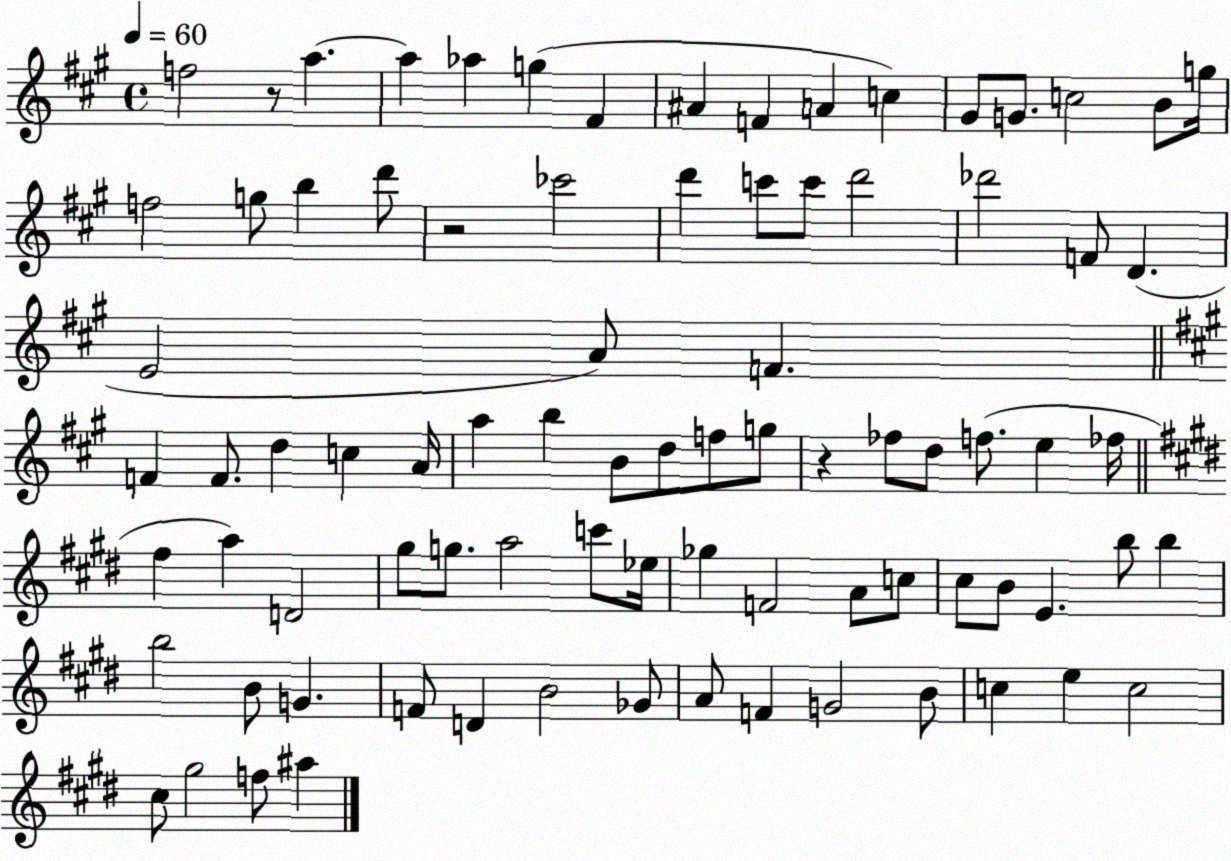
X:1
T:
M:C
L:1/8
Q:1/4=60
K:A
=f4 z a3- | a2 _a2 (=g2 F2 | ^A2 =F2 =A2 =c2) | G =G3/2 =c4 B =g/2 |
=f4 =g b2 d' | z4 _c'4 | d'2 =c' =c' d'4 | _d'4 =F (=D3 |
E4 A) =F3 ||
K:A
=F2 =F3/2 d2 =c2 A/2 | a2 b2 B d =f =g | z2 _f d (=f3/2 e2 _f/2 ||
K:E
f2 a2) =D4 | g =g3/2 a4 =c' _e/2 | _g2 =F4 A =c | c B E3 b b2 |
b4 B =G3 | =F =D2 B4 _G | A =F2 =G4 B | =c2 e2 =c4 |
c g4 =f ^a2 |]